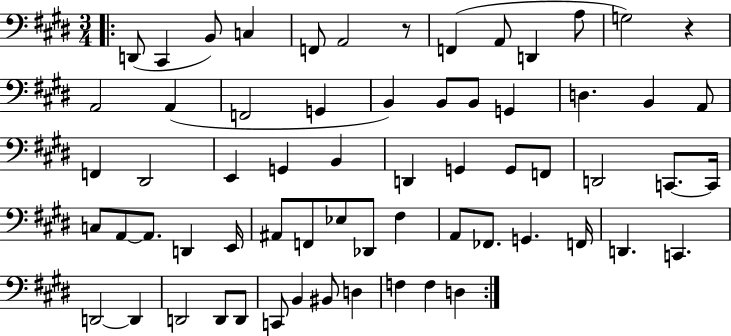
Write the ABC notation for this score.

X:1
T:
M:3/4
L:1/8
K:E clef=bass
|: (=D,, C,,2 B,,) =C,2 | =F,, A,,4 z | (=F,,2 A,, =D,,2 A, | =G,4) z2 |
A,,4 (A,,2 | =F,,4 =G,,2 | B,,2) B,, B,, =G,,2 | =D,3 B,,2 A,, |
=F,,2 D,,4 | E,,2 =G,,2 B,,2 | =D,,2 =G,,2 =G,, =F,, | =D,,4 =C,,3/2- =C,,/2 |
=C, A,,- A,,3/2 =D,,2 E,,/2 | ^A,, =F,, _E, _D,, ^F,2 | A,, _F,,3/2 =G,,3 =F,,/2 | =D,,3 =C,,3 |
=D,,4- =D,,2 | =D,,4 =D,, =D,, | =C,, B,,2 ^B,, =D,2 | =F,2 =F,2 =D,2 :|